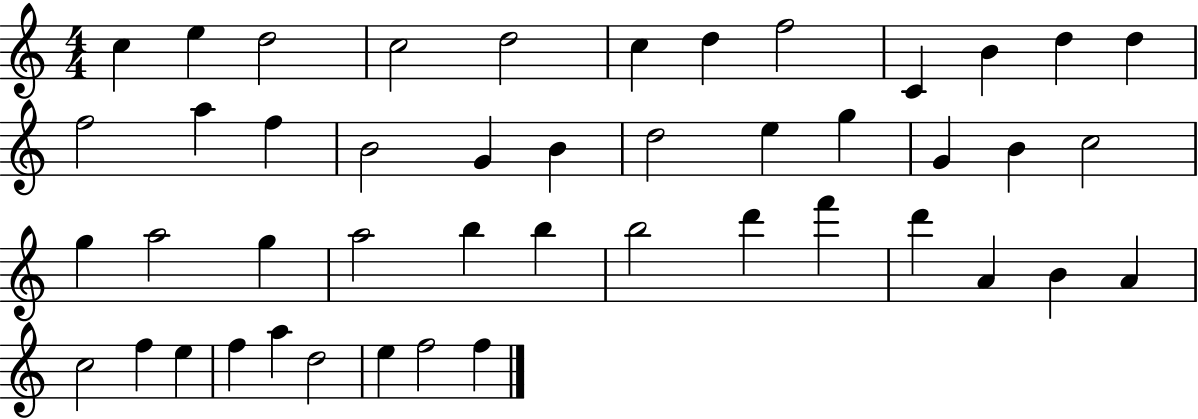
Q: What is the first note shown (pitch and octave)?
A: C5